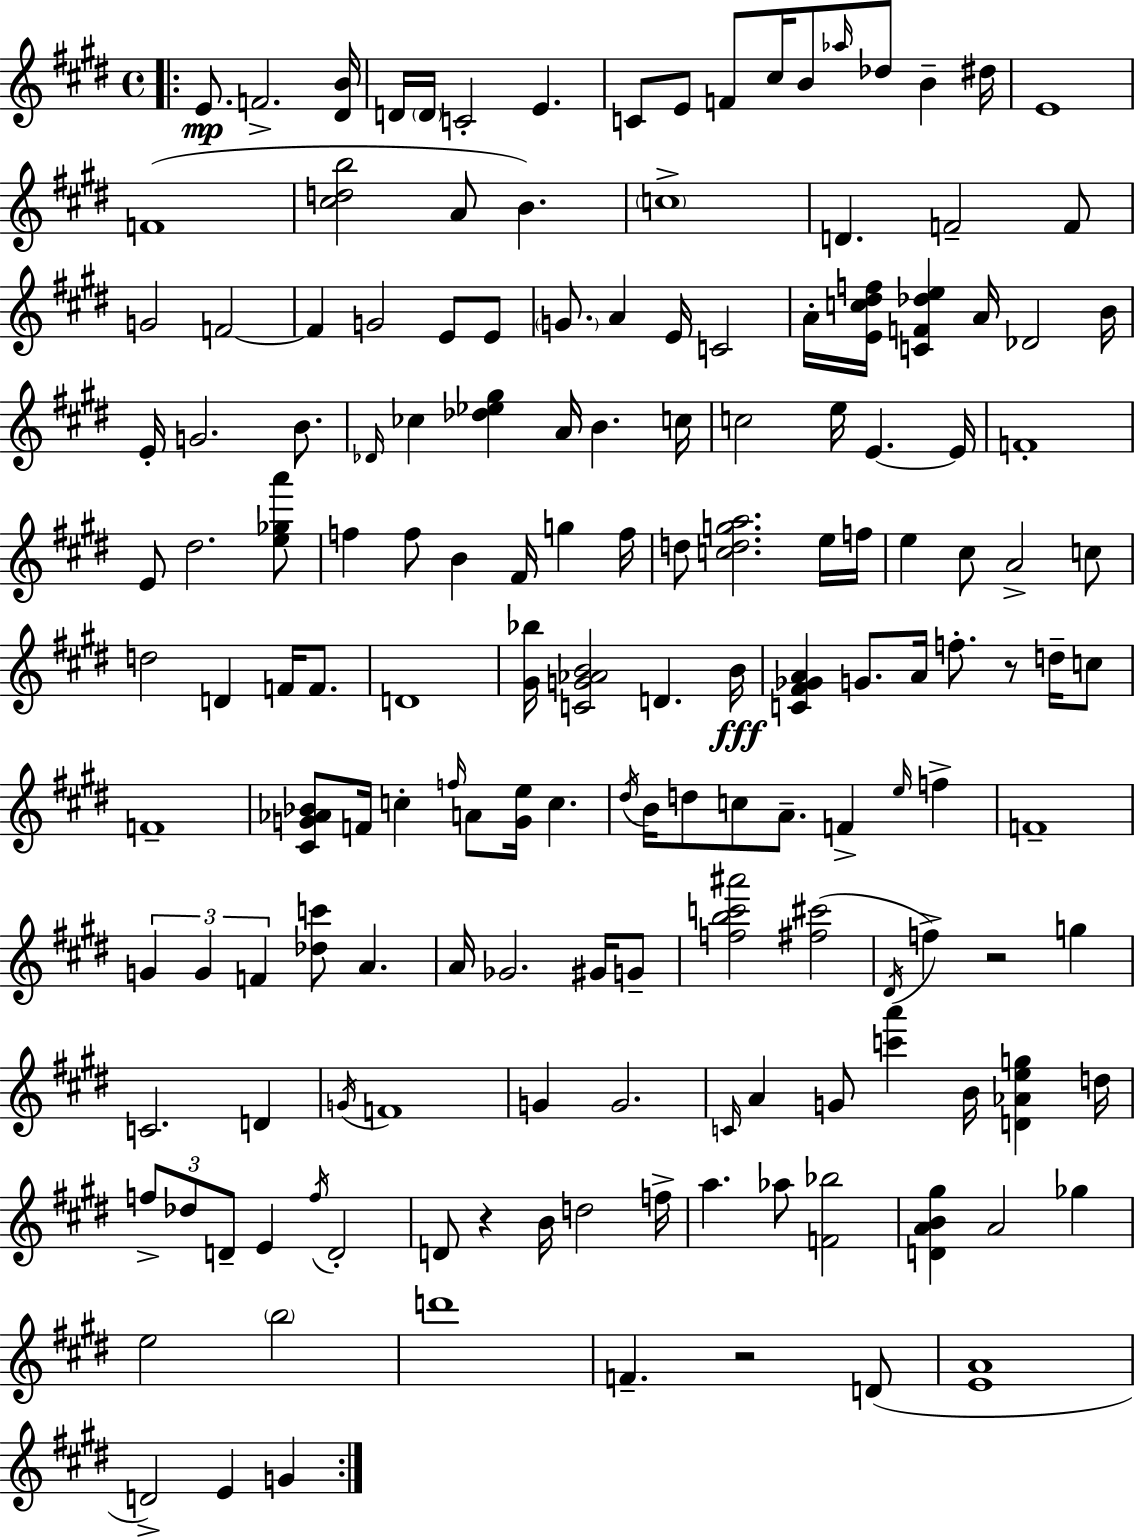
E4/e. F4/h. [D#4,B4]/s D4/s D4/s C4/h E4/q. C4/e E4/e F4/e C#5/s B4/e {Ab5/s} Db5/e B4/q D#5/s E4/w F4/w [C#5,D5,B5]/h A4/e B4/q. C5/w D4/q. F4/h F4/e G4/h F4/h F4/q G4/h E4/e E4/e G4/e. A4/q E4/s C4/h A4/s [E4,C5,D#5,F5]/s [C4,F4,Db5,E5]/q A4/s Db4/h B4/s E4/s G4/h. B4/e. {Db4/s} Cb5/q [Db5,Eb5,G#5]/q A4/s B4/q. C5/s C5/h E5/s E4/q. E4/s F4/w E4/e D#5/h. [E5,Gb5,A6]/e F5/q F5/e B4/q F#4/s G5/q F5/s D5/e [C5,D5,G5,A5]/h. E5/s F5/s E5/q C#5/e A4/h C5/e D5/h D4/q F4/s F4/e. D4/w [G#4,Bb5]/s [C4,G4,Ab4,B4]/h D4/q. B4/s [C4,F#4,Gb4,A4]/q G4/e. A4/s F5/e. R/e D5/s C5/e F4/w [C#4,G4,Ab4,Bb4]/e F4/s C5/q {F5/s} A4/e [G4,E5]/s C5/q. {D#5/s} B4/s D5/e C5/e A4/e. F4/q {E5/s} F5/q F4/w 3(G4/q G4/q F4/q) [Db5,C6]/e A4/q. A4/s Gb4/h. G#4/s G4/e [F5,B5,C6,A#6]/h [F#5,C#6]/h {D#4/s} F5/q R/h G5/q C4/h. D4/q {G4/s} F4/w G4/q G4/h. {C4/s} A4/q G4/e [C6,A6]/q B4/s [D4,Ab4,E5,G5]/q D5/s 3(F5/e Db5/e D4/e) E4/q {F5/s} D4/h D4/e R/q B4/s D5/h F5/s A5/q. Ab5/e [F4,Bb5]/h [D4,A4,B4,G#5]/q A4/h Gb5/q E5/h B5/h D6/w F4/q. R/h D4/e [E4,A4]/w D4/h E4/q G4/q